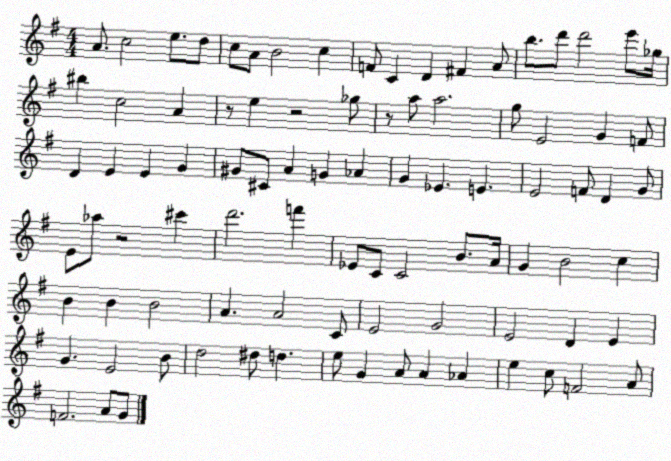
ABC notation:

X:1
T:
M:4/4
L:1/8
K:G
A3/2 c4 e3/2 d | c A B4 c2 | =F C2 D2 ^F2 A | b3/2 d' d'4 e' _g/2 |
^b2 c4 A2 | z e2 z4 _g | z a a6 | g E4 G2 =F |
D2 E2 E2 G2 | ^G ^C A2 =G2 _A2 | G2 _E3 =E3 | E4 =F D2 G |
E _a z4 ^c'2 | d'6 =f'2 | _E C C4 B3/2 A/2 | G2 B4 c2 |
B2 B2 B4 | A3 A4 C | E4 G4 | E4 D2 E2 |
G3 E4 B | d4 ^d =d3 | e G2 A A2 _A2 | e2 c =F4 A |
=F6 A G |]